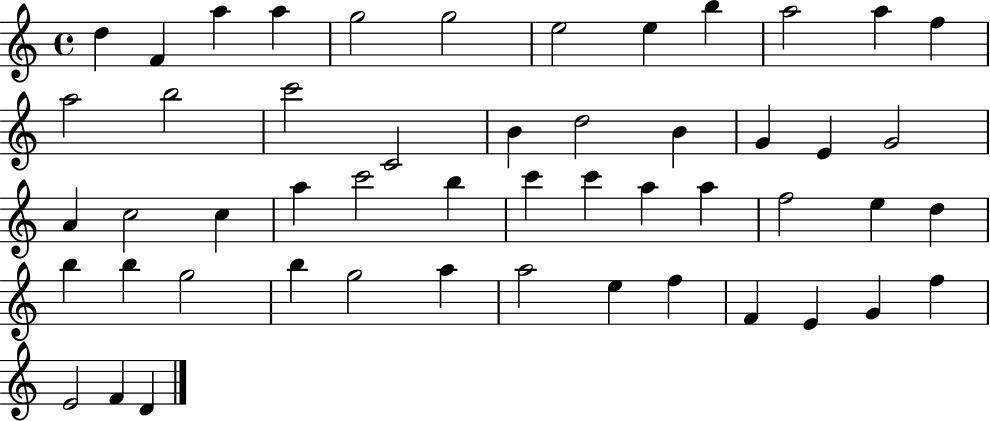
X:1
T:
M:C
L:1/8
K:C
d2 F2 a2 a2 | g4 g4 | e4 e2 b2 | a4 a2 f2 |
a4 b4 | c'4 C4 | B2 d4 B2 | G2 E2 G4 |
A2 c4 c2 | a2 c'4 b2 | c'2 c'2 a2 a2 | f4 e2 d2 |
b2 b2 g4 | b2 g4 a2 | a4 e2 f2 | F2 E2 G2 f2 |
E4 F2 D2 |]